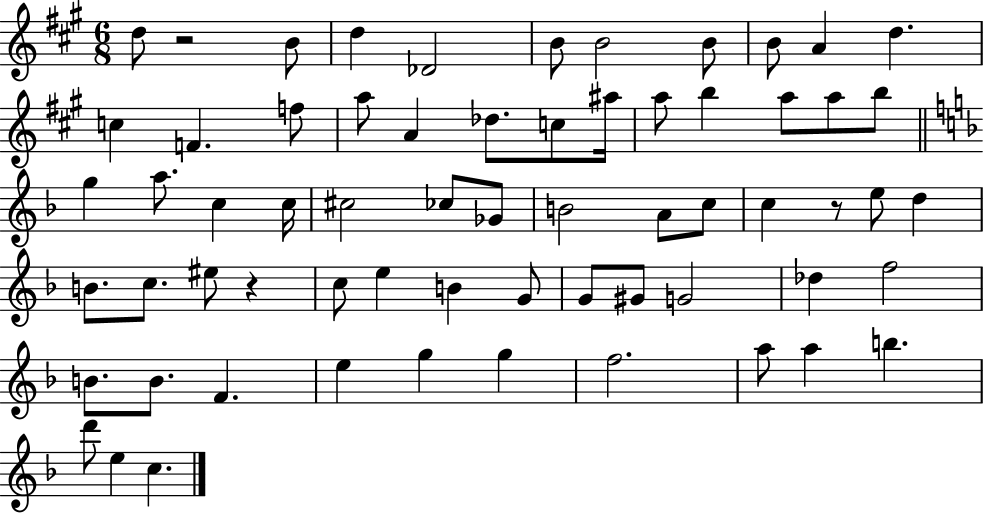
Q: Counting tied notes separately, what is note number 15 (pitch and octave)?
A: A4